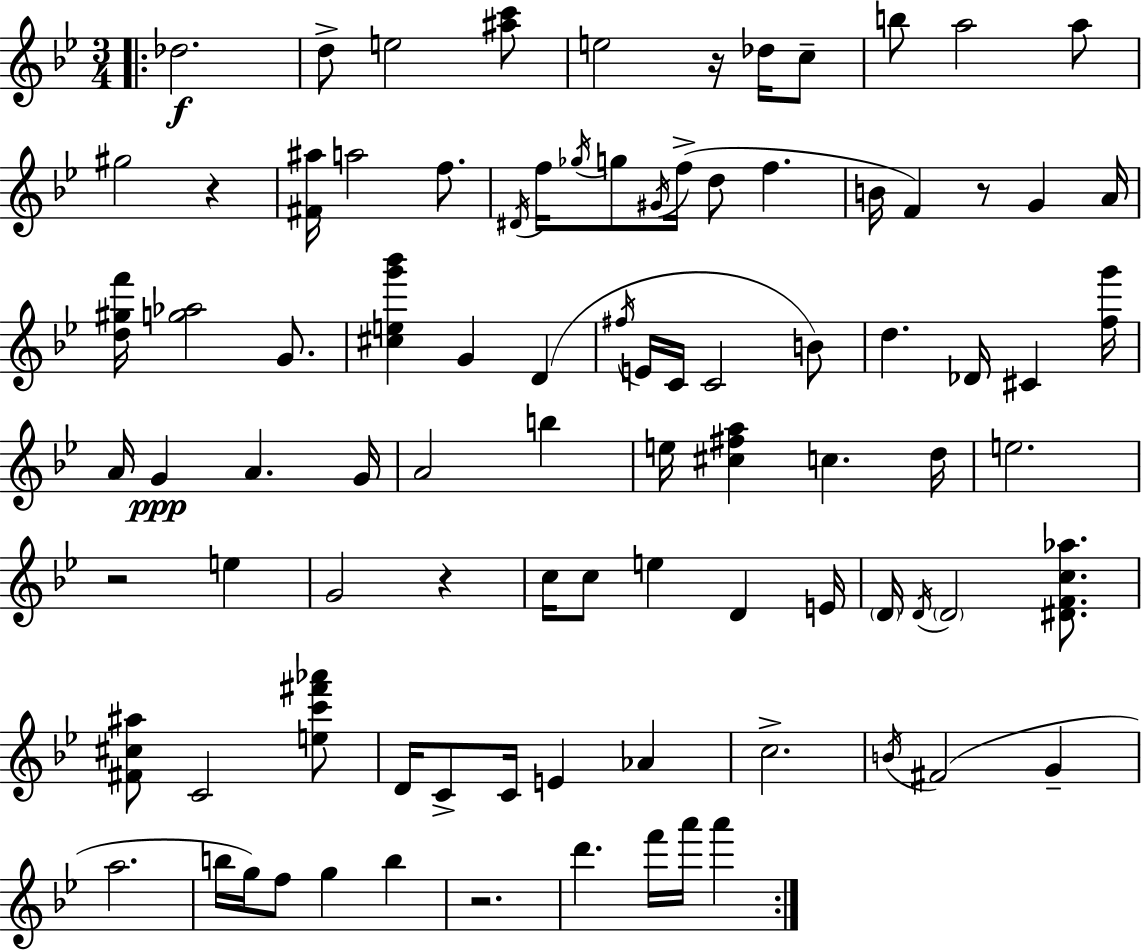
Db5/h. D5/e E5/h [A#5,C6]/e E5/h R/s Db5/s C5/e B5/e A5/h A5/e G#5/h R/q [F#4,A#5]/s A5/h F5/e. {D#4/s} F5/s {Gb5/s} G5/e {G#4/s} F5/s D5/e F5/q. B4/s F4/q R/e G4/q A4/s [D5,G#5,F6]/s [G5,Ab5]/h G4/e. [C#5,E5,G6,Bb6]/q G4/q D4/q {F#5/s} E4/s C4/s C4/h B4/e D5/q. Db4/s C#4/q [F5,G6]/s A4/s G4/q A4/q. G4/s A4/h B5/q E5/s [C#5,F#5,A5]/q C5/q. D5/s E5/h. R/h E5/q G4/h R/q C5/s C5/e E5/q D4/q E4/s D4/s {D4/s} D4/h [D#4,F4,C5,Ab5]/e. [F#4,C#5,A#5]/e C4/h [E5,C6,F#6,Ab6]/e D4/s C4/e C4/s E4/q Ab4/q C5/h. {B4/s} F#4/h G4/q A5/h. B5/s G5/s F5/e G5/q B5/q R/h. D6/q. F6/s A6/s A6/q